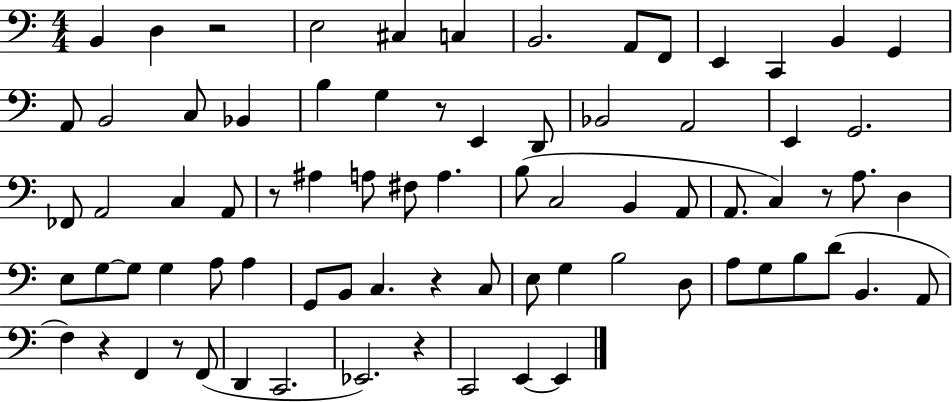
X:1
T:
M:4/4
L:1/8
K:C clef=bass
B,,2 D,2 z4 | E,4 ^C,2 =C,2 | B,,6 A,, F,, | E,,2 C,,2 B,,2 G,,2 |
A,, B,,4 C, _B,,2 | B,2 G,2 z E,,2 D,, | _B,,4 A,,4 | E,,2 G,,6 |
_F,, A,,4 C,2 A,, | z ^A,2 =A, ^F, =A,3 | (B, C,4 B,,2 A,, | A,,3/2 C,2) z A,3/2 D,2 |
E, G,- G, G,2 A, A,2 | G,, B,, C,3 z2 C, | E, G,2 B,4 D, | A, G, B, (D B,,3 A,, |
F,2) z2 F,,2 z (F,, | D,,2 C,,6 | _E,,6) z2 | C,,4 E,,2- E,,2 |]